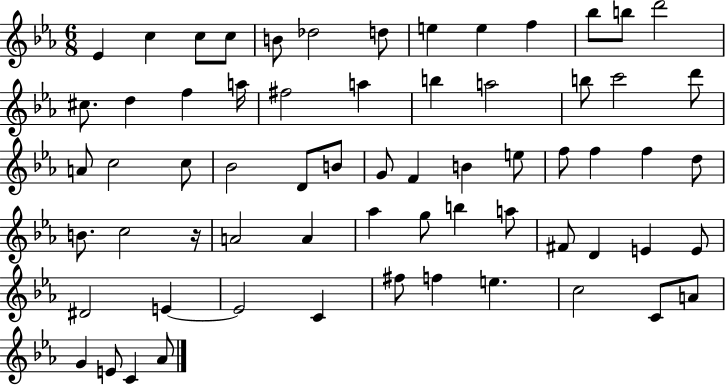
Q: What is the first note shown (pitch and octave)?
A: Eb4